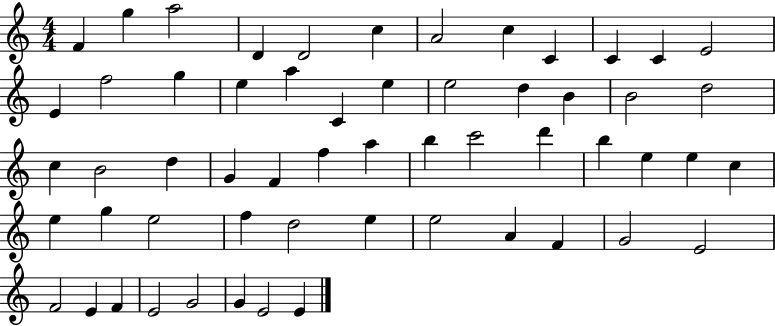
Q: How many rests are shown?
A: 0